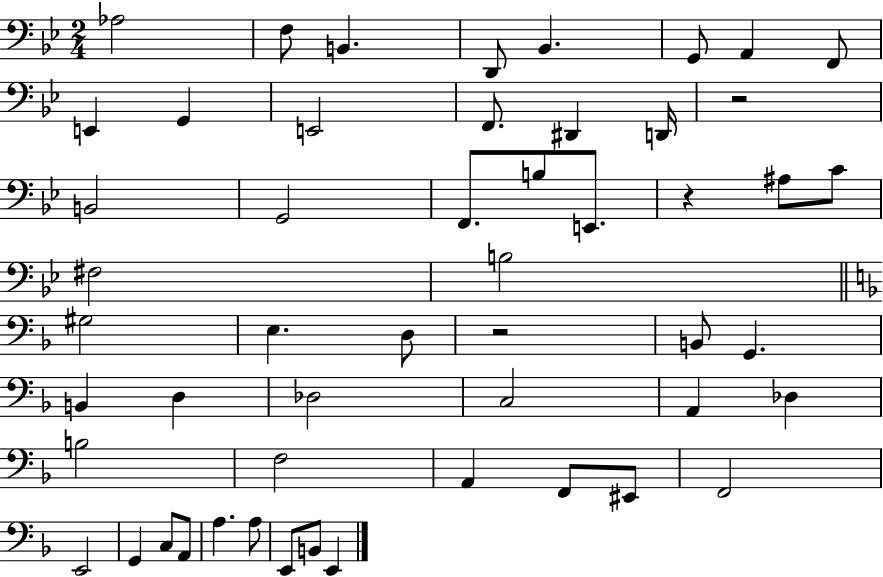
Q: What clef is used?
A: bass